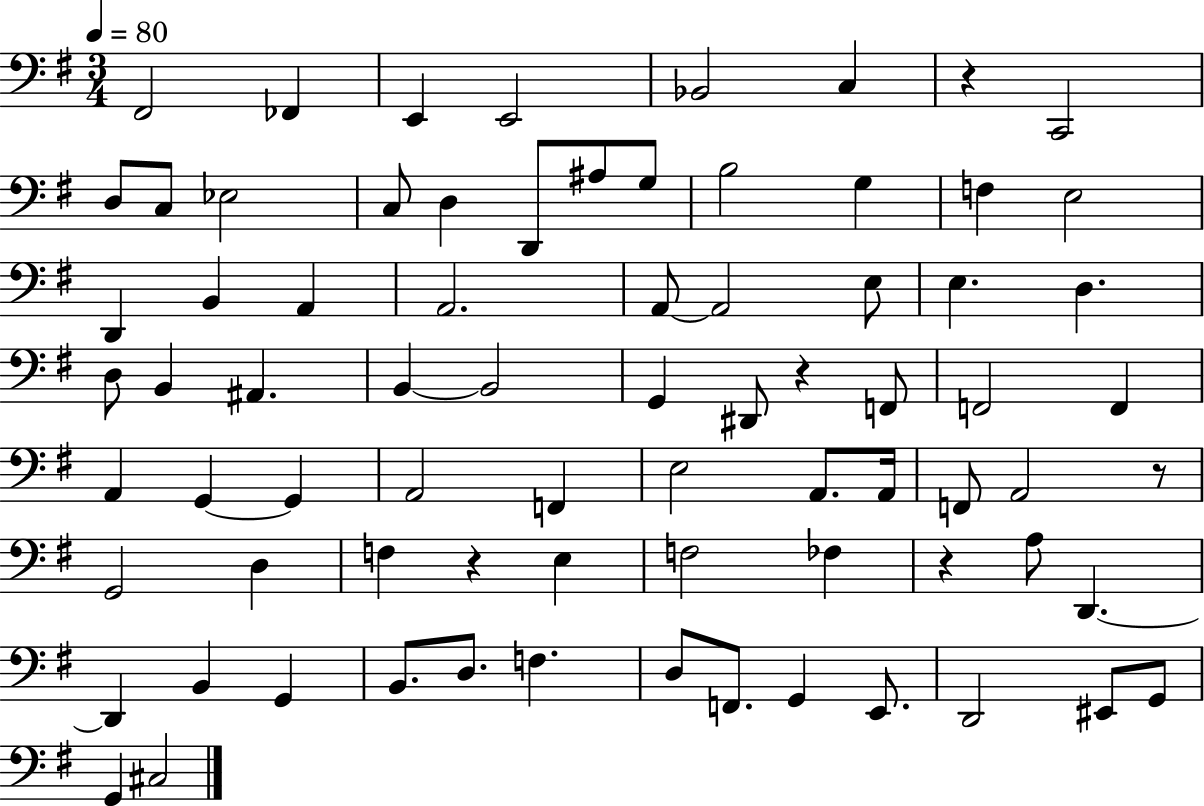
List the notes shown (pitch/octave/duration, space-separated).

F#2/h Fb2/q E2/q E2/h Bb2/h C3/q R/q C2/h D3/e C3/e Eb3/h C3/e D3/q D2/e A#3/e G3/e B3/h G3/q F3/q E3/h D2/q B2/q A2/q A2/h. A2/e A2/h E3/e E3/q. D3/q. D3/e B2/q A#2/q. B2/q B2/h G2/q D#2/e R/q F2/e F2/h F2/q A2/q G2/q G2/q A2/h F2/q E3/h A2/e. A2/s F2/e A2/h R/e G2/h D3/q F3/q R/q E3/q F3/h Fb3/q R/q A3/e D2/q. D2/q B2/q G2/q B2/e. D3/e. F3/q. D3/e F2/e. G2/q E2/e. D2/h E#2/e G2/e G2/q C#3/h